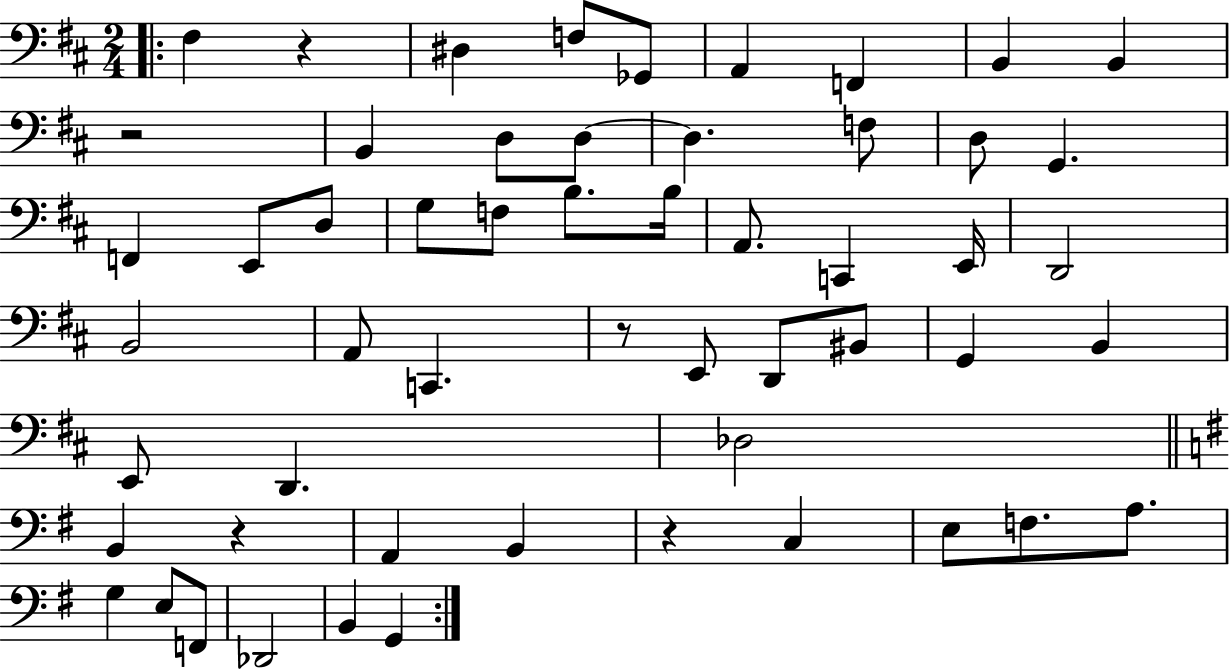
F#3/q R/q D#3/q F3/e Gb2/e A2/q F2/q B2/q B2/q R/h B2/q D3/e D3/e D3/q. F3/e D3/e G2/q. F2/q E2/e D3/e G3/e F3/e B3/e. B3/s A2/e. C2/q E2/s D2/h B2/h A2/e C2/q. R/e E2/e D2/e B#2/e G2/q B2/q E2/e D2/q. Db3/h B2/q R/q A2/q B2/q R/q C3/q E3/e F3/e. A3/e. G3/q E3/e F2/e Db2/h B2/q G2/q